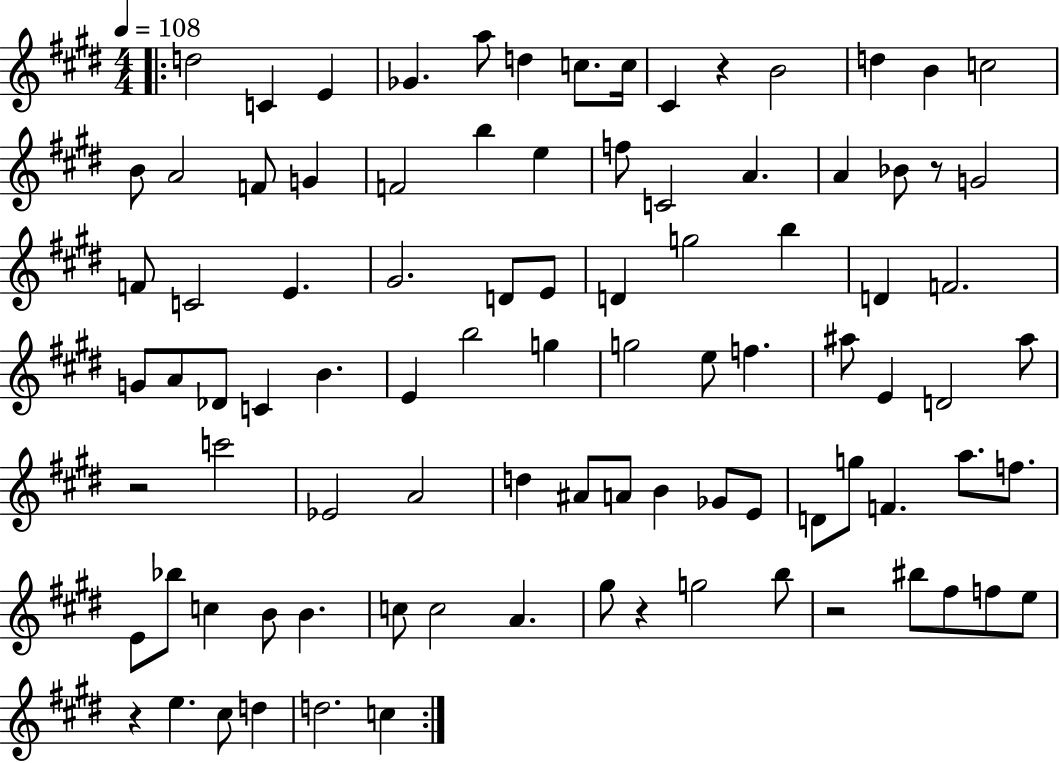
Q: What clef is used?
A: treble